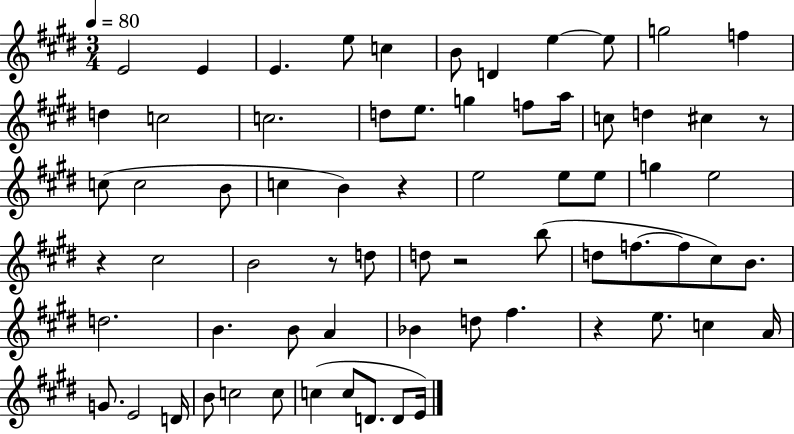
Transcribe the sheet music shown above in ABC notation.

X:1
T:
M:3/4
L:1/8
Q:1/4=80
K:E
E4 E2 | E3 e =c2 | B =D2 e2- e | =g4 =f2 |
=d2 =c4 | =c6 | =d e3/2 =g2 =f a/2 | =c =d2 ^c2 z |
(=c =c4 B | =c2 B2) z2 | e4 e e | =g2 e4 |
z2 c4 | B4 z =d | =d z4 (b | =d =f3/2- =f c) B3/2 |
=d6 | B3 B A2 | _B2 =d f3 | z2 e3/2 =c2 A/2 |
=G3/2 E4 =D/2 | B =c4 =c | (=c2 =c =D3/2 =D E/2) |]